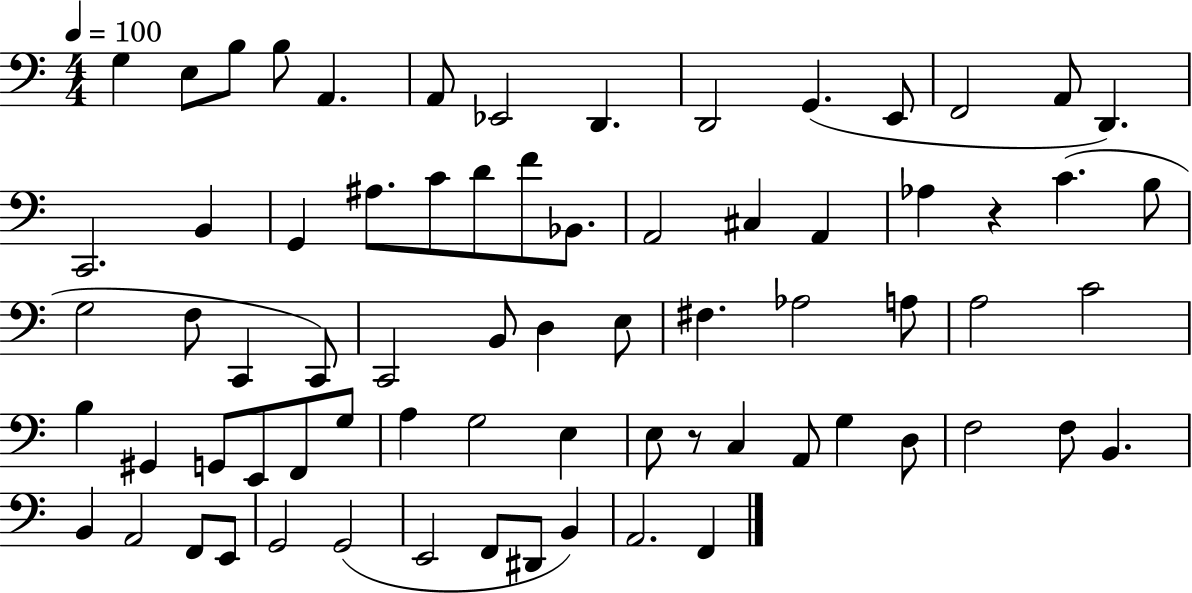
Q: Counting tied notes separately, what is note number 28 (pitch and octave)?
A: B3